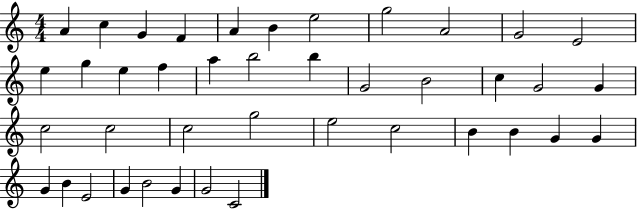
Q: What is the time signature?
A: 4/4